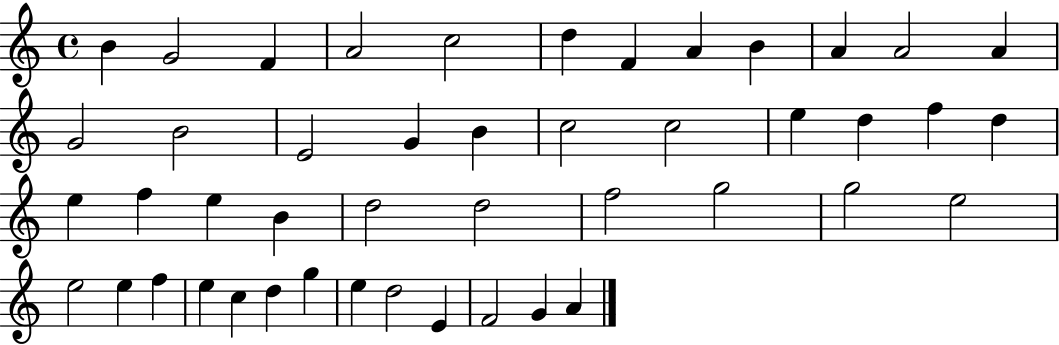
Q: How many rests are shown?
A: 0